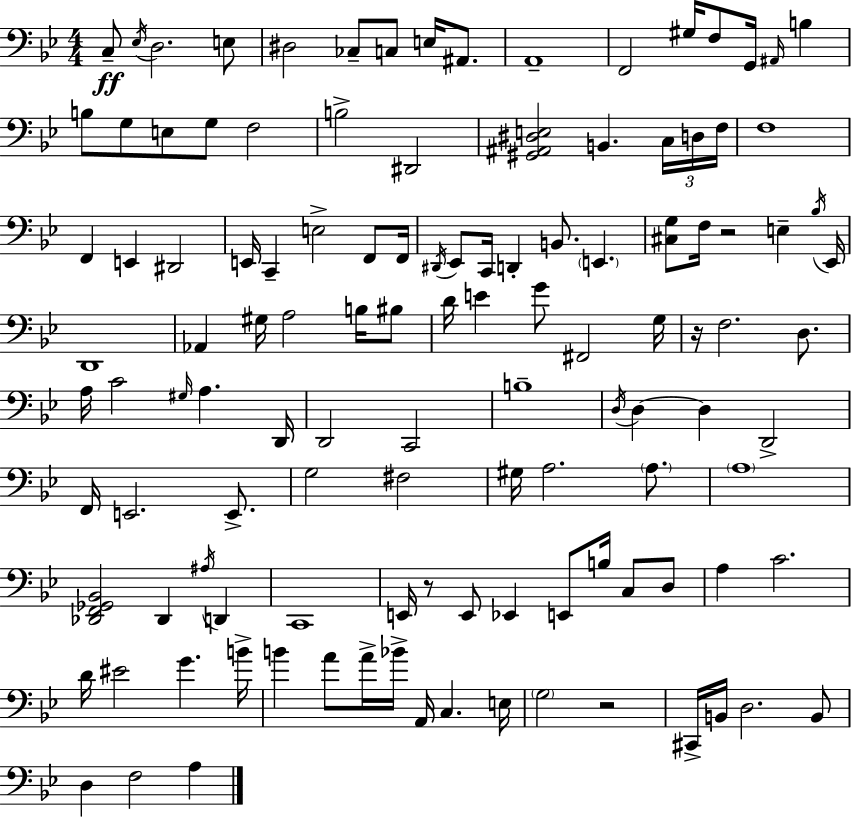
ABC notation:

X:1
T:
M:4/4
L:1/8
K:Gm clef=bass
!ff!!tenuto!C, {/E,/2} D,6 =E, | ^D,4 !tenuto!_C, =C, =E,/2 ^A,,3/2 | !tenuto!A,,8 | F,,4 ^G,/2 F, =G,,/2 {^A,,/2} =B,2 |
=B, G, =E, G, F,4 | !accent!=B,4 ^D,,4 | [^G,,^A,,^D,=E,]4 =B,,3 (3C,/2 =D,/2 F,/2 | F,8 |
F,,2 =E,,2 ^D,,4 | =E,,/2 !tenuto!C,,2 !accent!=E,4 F,, F,,/2 | {/^D,,/2} E,, C,,/2 .=D,,2 =B,,3/2 =E,,3 | [^C,G,] F,/2 z4 !tenuto!=E,2 {/B,/2} _E,,/2 |
D,,8 | _A,,2 ^G,/2 =A,4 =B,/2 ^B, | D/2 =E2 G ^F,,4 G,/2 | z/2 F,6 D,3/2 |
A,/2 C4 {^G,/2} A,3 D,,/2 | D,,4 C,,4 | !tenuto!=B,8 | {/D,/2} D,2- D,2 !accent!D,,4 |
F,,/2 =E,,6 !accent!=E,,3/2 | G,4 ^F,4 | ^G,/2 A,6 A,3/2 | A,8 |
[_D,,F,,_G,,B,,]4 _D,,2 {/^A,/2} =D,,2 | C,,8 | =E,,/2 z =E,, _E,,2 =E,, =B,/2 C, D, | A,2 C6 |
D/2 ^E4 G3 !accent!=B/2 | =B2 A !accent!A/2 !accent!_B/2 A,,/2 C,3 =E,/2 | G,4 z4 | !accent!^C,,/2 =B,,/2 D,6 =B,, |
D,2 F,4 A,2 |]